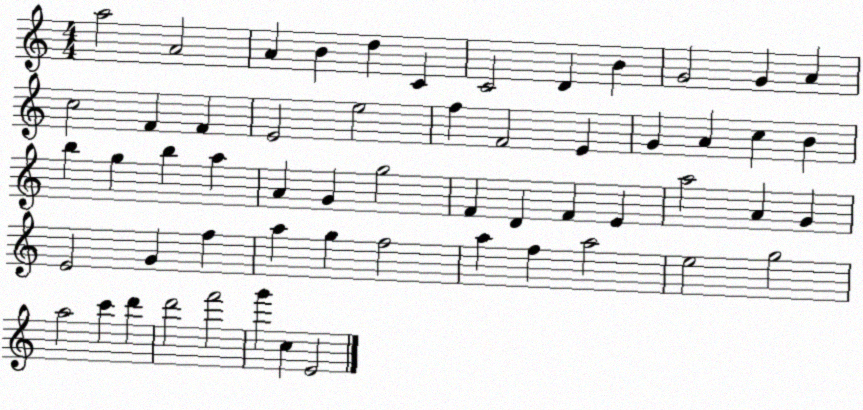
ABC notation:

X:1
T:
M:4/4
L:1/8
K:C
a4 A4 | A2 B2 d2 C2 | C4 D2 B2 | G4 G2 A2 |
c4 F2 F2 | E4 e4 | f2 F4 E2 | G2 A2 c2 B2 |
b2 g2 b2 a2 | A2 G2 g4 | F2 D2 F2 E2 | a4 A2 G2 |
E4 G2 f2 | a2 g2 f4 | a2 f2 a4 | e4 g4 |
a4 c'2 d'2 | d'4 f'4 | g'2 c2 E4 |]